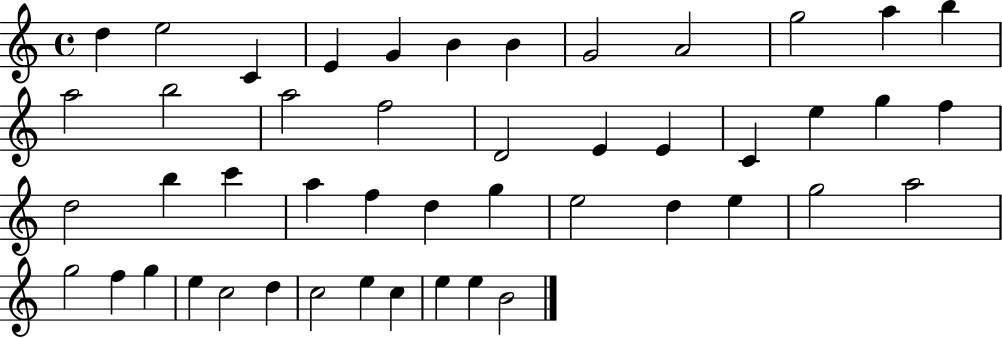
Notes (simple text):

D5/q E5/h C4/q E4/q G4/q B4/q B4/q G4/h A4/h G5/h A5/q B5/q A5/h B5/h A5/h F5/h D4/h E4/q E4/q C4/q E5/q G5/q F5/q D5/h B5/q C6/q A5/q F5/q D5/q G5/q E5/h D5/q E5/q G5/h A5/h G5/h F5/q G5/q E5/q C5/h D5/q C5/h E5/q C5/q E5/q E5/q B4/h